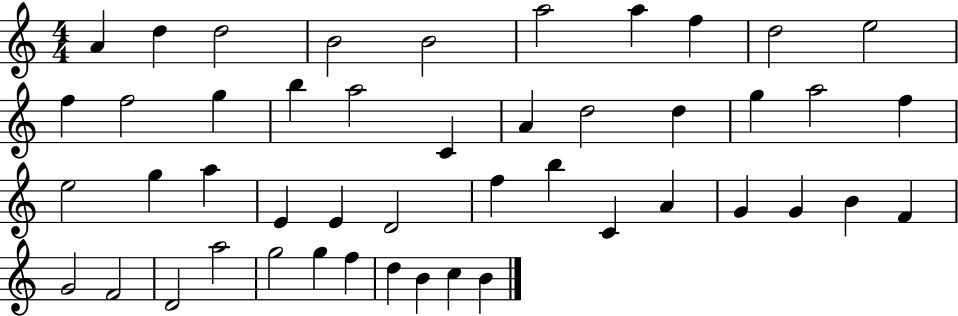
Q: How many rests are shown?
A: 0